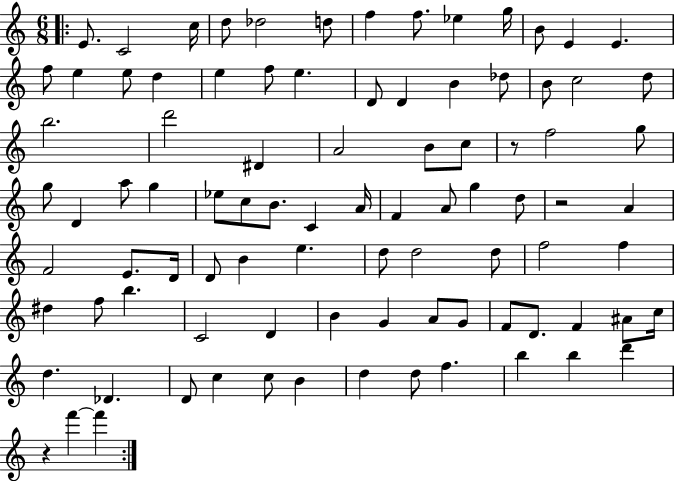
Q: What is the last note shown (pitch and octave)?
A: F6